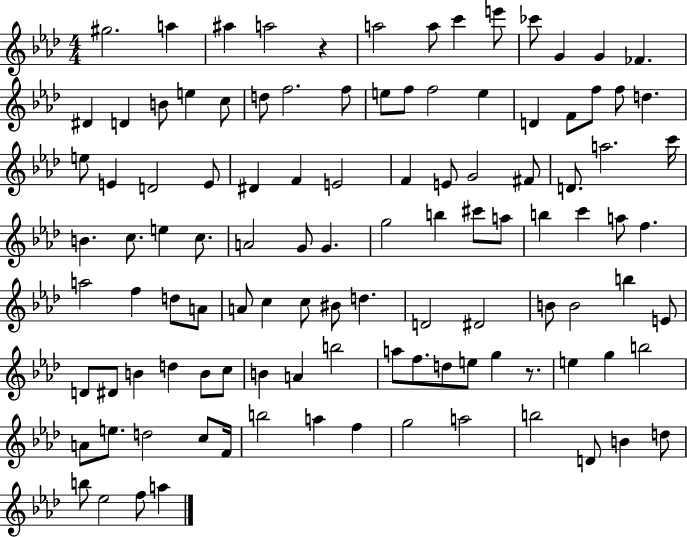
G#5/h. A5/q A#5/q A5/h R/q A5/h A5/e C6/q E6/e Cb6/e G4/q G4/q Fb4/q. D#4/q D4/q B4/e E5/q C5/e D5/e F5/h. F5/e E5/e F5/e F5/h E5/q D4/q F4/e F5/e F5/e D5/q. E5/e E4/q D4/h E4/e D#4/q F4/q E4/h F4/q E4/e G4/h F#4/e D4/e. A5/h. C6/s B4/q. C5/e. E5/q C5/e. A4/h G4/e G4/q. G5/h B5/q C#6/e A5/e B5/q C6/q A5/e F5/q. A5/h F5/q D5/e A4/e A4/e C5/q C5/e B#4/e D5/q. D4/h D#4/h B4/e B4/h B5/q E4/e D4/e D#4/e B4/q D5/q B4/e C5/e B4/q A4/q B5/h A5/e F5/e. D5/e E5/e G5/q R/e. E5/q G5/q B5/h A4/e E5/e. D5/h C5/e F4/s B5/h A5/q F5/q G5/h A5/h B5/h D4/e B4/q D5/e B5/e Eb5/h F5/e A5/q